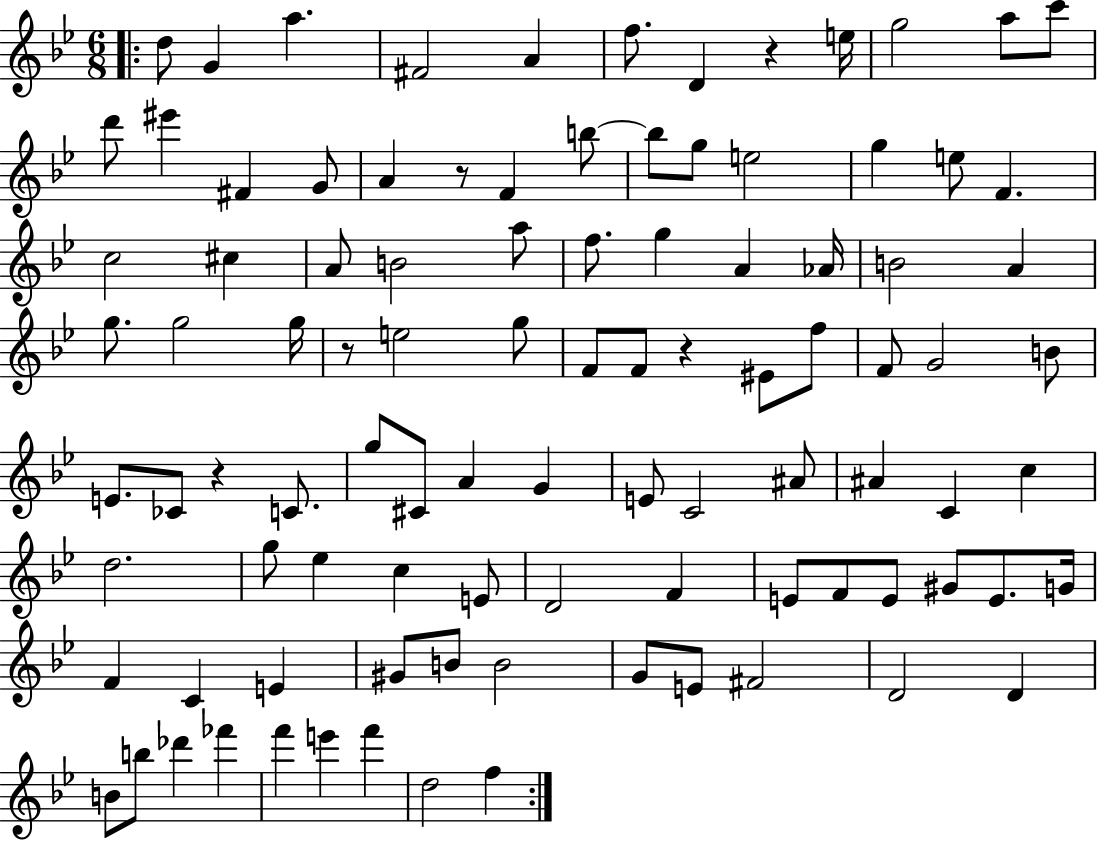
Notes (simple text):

D5/e G4/q A5/q. F#4/h A4/q F5/e. D4/q R/q E5/s G5/h A5/e C6/e D6/e E#6/q F#4/q G4/e A4/q R/e F4/q B5/e B5/e G5/e E5/h G5/q E5/e F4/q. C5/h C#5/q A4/e B4/h A5/e F5/e. G5/q A4/q Ab4/s B4/h A4/q G5/e. G5/h G5/s R/e E5/h G5/e F4/e F4/e R/q E#4/e F5/e F4/e G4/h B4/e E4/e. Cb4/e R/q C4/e. G5/e C#4/e A4/q G4/q E4/e C4/h A#4/e A#4/q C4/q C5/q D5/h. G5/e Eb5/q C5/q E4/e D4/h F4/q E4/e F4/e E4/e G#4/e E4/e. G4/s F4/q C4/q E4/q G#4/e B4/e B4/h G4/e E4/e F#4/h D4/h D4/q B4/e B5/e Db6/q Fb6/q F6/q E6/q F6/q D5/h F5/q